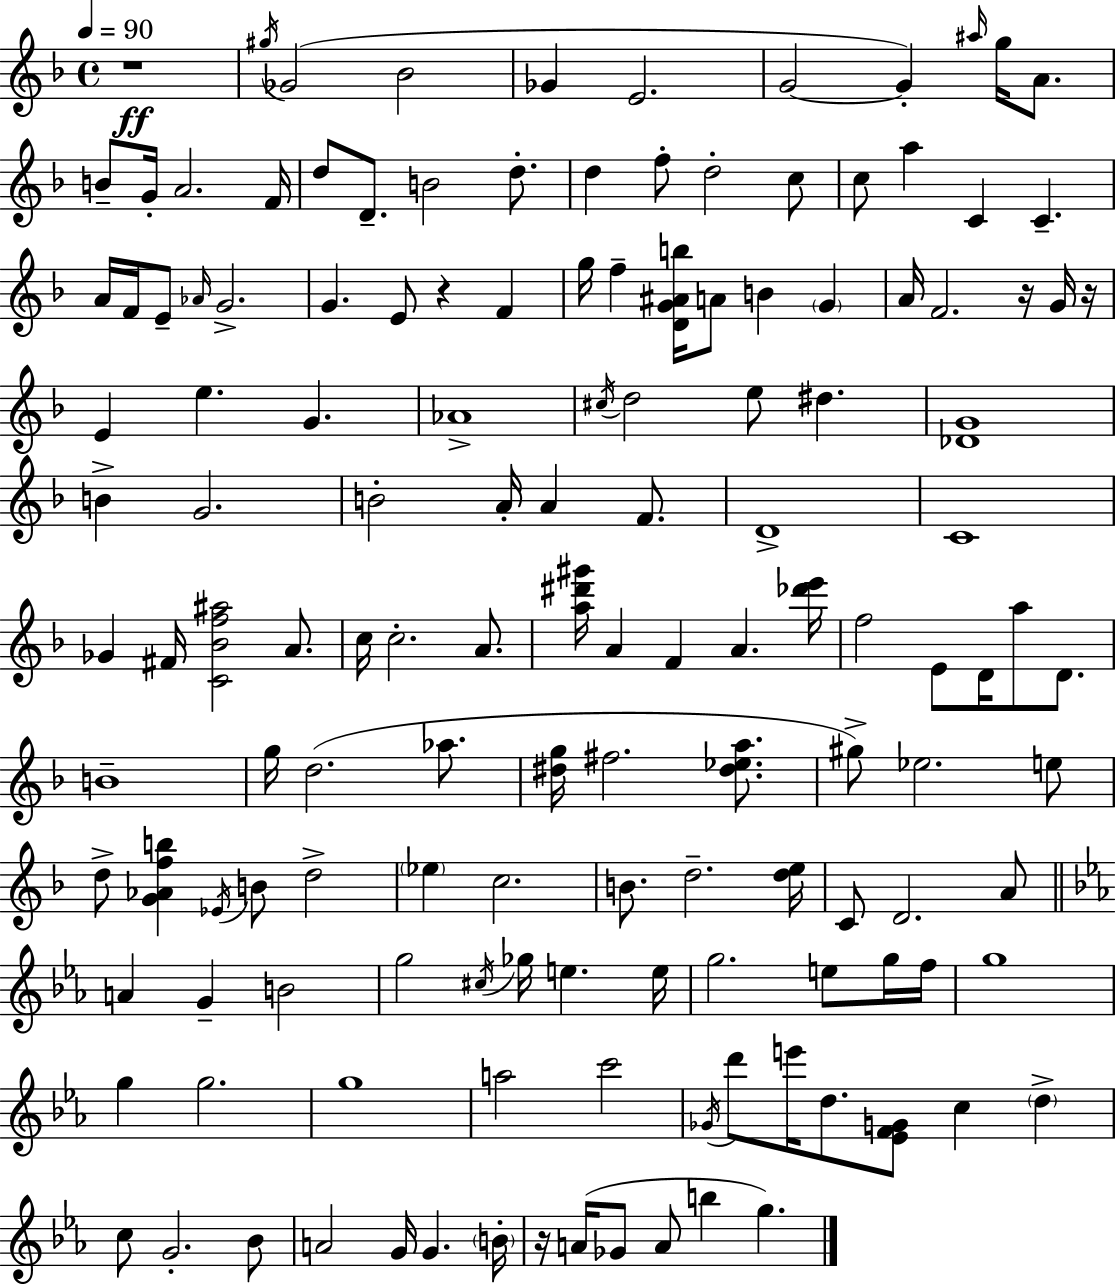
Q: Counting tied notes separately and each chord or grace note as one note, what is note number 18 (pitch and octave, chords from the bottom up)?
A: D5